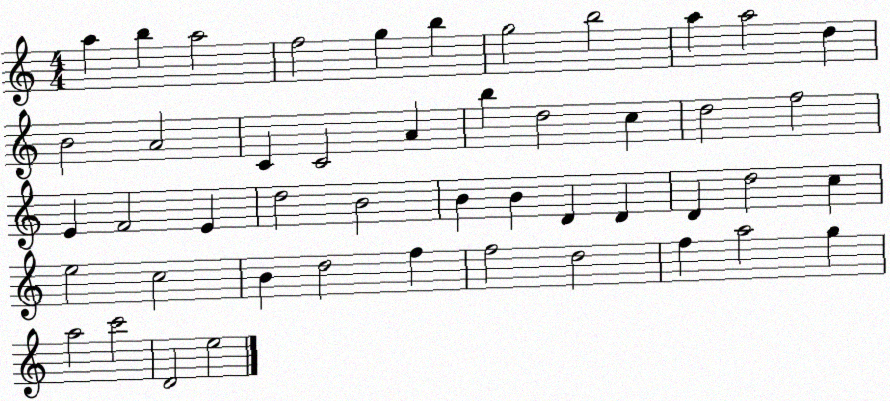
X:1
T:
M:4/4
L:1/8
K:C
a2 b2 a4 | f4 g2 b2 | g4 b4 | a2 a4 d2 |
B4 A4 | C2 C4 A2 | b2 d4 c2 | d4 f4 |
E2 F4 E2 | d4 B4 | B2 B2 D2 D2 | D2 d4 c2 |
e4 c4 | B2 d4 f2 | f4 d4 | f2 a4 g2 |
a4 c'4 | D4 e4 |]